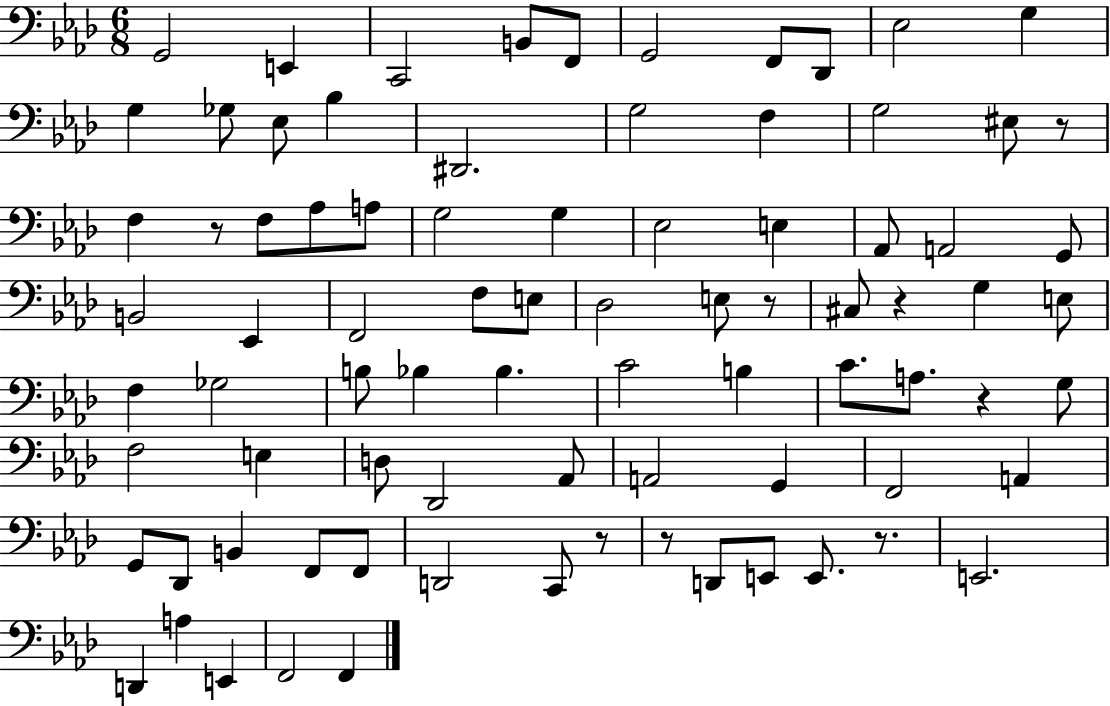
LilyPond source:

{
  \clef bass
  \numericTimeSignature
  \time 6/8
  \key aes \major
  g,2 e,4 | c,2 b,8 f,8 | g,2 f,8 des,8 | ees2 g4 | \break g4 ges8 ees8 bes4 | dis,2. | g2 f4 | g2 eis8 r8 | \break f4 r8 f8 aes8 a8 | g2 g4 | ees2 e4 | aes,8 a,2 g,8 | \break b,2 ees,4 | f,2 f8 e8 | des2 e8 r8 | cis8 r4 g4 e8 | \break f4 ges2 | b8 bes4 bes4. | c'2 b4 | c'8. a8. r4 g8 | \break f2 e4 | d8 des,2 aes,8 | a,2 g,4 | f,2 a,4 | \break g,8 des,8 b,4 f,8 f,8 | d,2 c,8 r8 | r8 d,8 e,8 e,8. r8. | e,2. | \break d,4 a4 e,4 | f,2 f,4 | \bar "|."
}